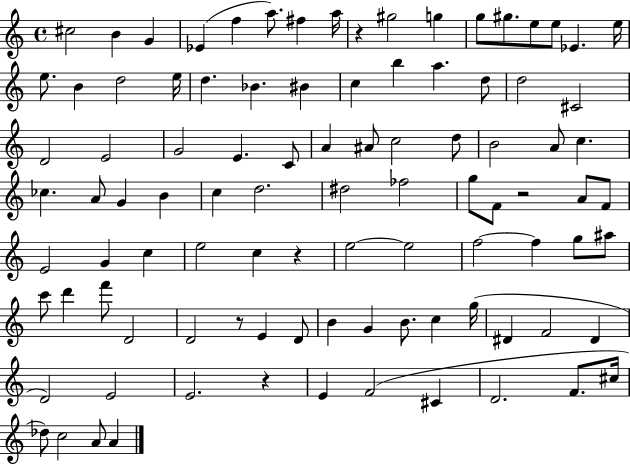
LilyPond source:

{
  \clef treble
  \time 4/4
  \defaultTimeSignature
  \key c \major
  cis''2 b'4 g'4 | ees'4( f''4 a''8.) fis''4 a''16 | r4 gis''2 g''4 | g''8 gis''8. e''8 e''8 ees'4. e''16 | \break e''8. b'4 d''2 e''16 | d''4. bes'4. bis'4 | c''4 b''4 a''4. d''8 | d''2 cis'2 | \break d'2 e'2 | g'2 e'4. c'8 | a'4 ais'8 c''2 d''8 | b'2 a'8 c''4. | \break ces''4. a'8 g'4 b'4 | c''4 d''2. | dis''2 fes''2 | g''8 f'8 r2 a'8 f'8 | \break e'2 g'4 c''4 | e''2 c''4 r4 | e''2~ e''2 | f''2~ f''4 g''8 ais''8 | \break c'''8 d'''4 f'''8 d'2 | d'2 r8 e'4 d'8 | b'4 g'4 b'8. c''4 g''16( | dis'4 f'2 dis'4 | \break d'2) e'2 | e'2. r4 | e'4 f'2( cis'4 | d'2. f'8. cis''16 | \break des''8) c''2 a'8 a'4 | \bar "|."
}